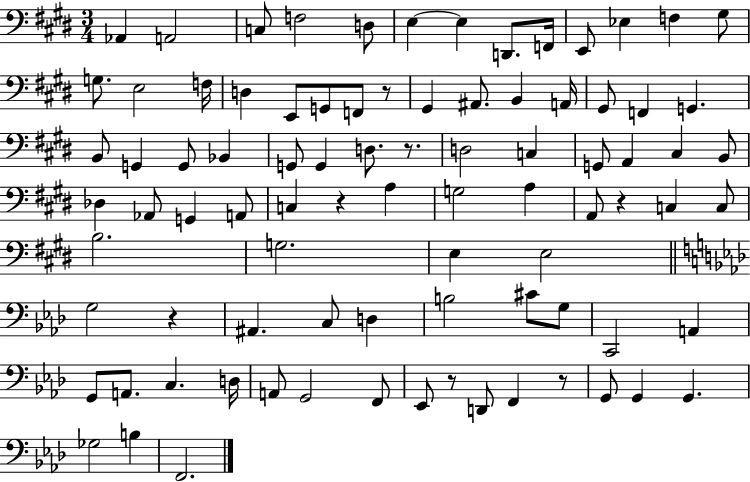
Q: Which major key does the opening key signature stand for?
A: E major